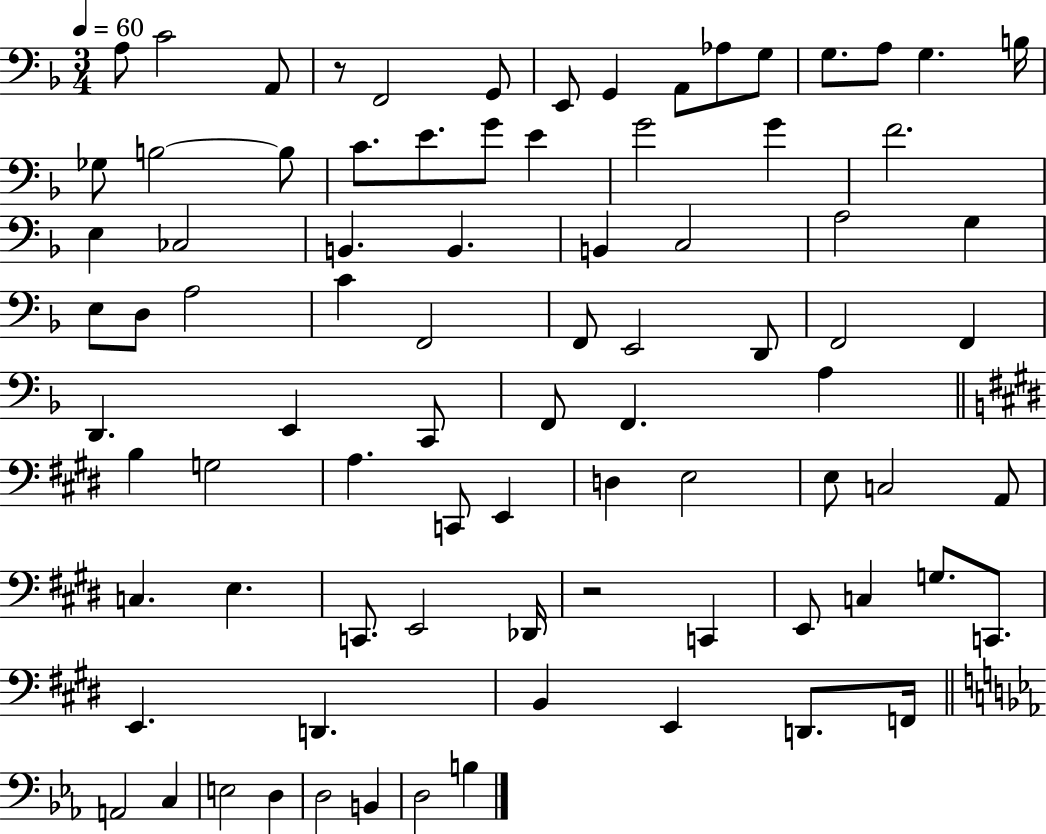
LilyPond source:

{
  \clef bass
  \numericTimeSignature
  \time 3/4
  \key f \major
  \tempo 4 = 60
  a8 c'2 a,8 | r8 f,2 g,8 | e,8 g,4 a,8 aes8 g8 | g8. a8 g4. b16 | \break ges8 b2~ b8 | c'8. e'8. g'8 e'4 | g'2 g'4 | f'2. | \break e4 ces2 | b,4. b,4. | b,4 c2 | a2 g4 | \break e8 d8 a2 | c'4 f,2 | f,8 e,2 d,8 | f,2 f,4 | \break d,4. e,4 c,8 | f,8 f,4. a4 | \bar "||" \break \key e \major b4 g2 | a4. c,8 e,4 | d4 e2 | e8 c2 a,8 | \break c4. e4. | c,8. e,2 des,16 | r2 c,4 | e,8 c4 g8. c,8. | \break e,4. d,4. | b,4 e,4 d,8. f,16 | \bar "||" \break \key ees \major a,2 c4 | e2 d4 | d2 b,4 | d2 b4 | \break \bar "|."
}